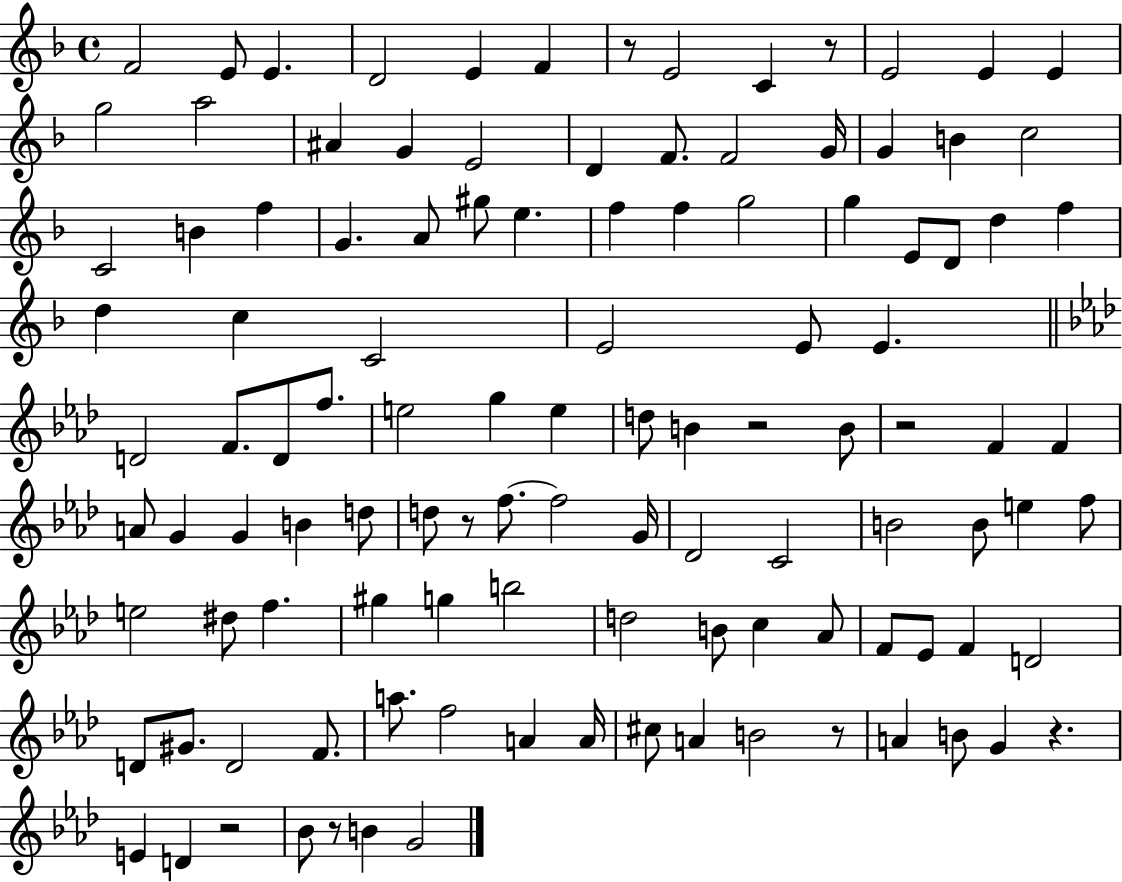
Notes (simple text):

F4/h E4/e E4/q. D4/h E4/q F4/q R/e E4/h C4/q R/e E4/h E4/q E4/q G5/h A5/h A#4/q G4/q E4/h D4/q F4/e. F4/h G4/s G4/q B4/q C5/h C4/h B4/q F5/q G4/q. A4/e G#5/e E5/q. F5/q F5/q G5/h G5/q E4/e D4/e D5/q F5/q D5/q C5/q C4/h E4/h E4/e E4/q. D4/h F4/e. D4/e F5/e. E5/h G5/q E5/q D5/e B4/q R/h B4/e R/h F4/q F4/q A4/e G4/q G4/q B4/q D5/e D5/e R/e F5/e. F5/h G4/s Db4/h C4/h B4/h B4/e E5/q F5/e E5/h D#5/e F5/q. G#5/q G5/q B5/h D5/h B4/e C5/q Ab4/e F4/e Eb4/e F4/q D4/h D4/e G#4/e. D4/h F4/e. A5/e. F5/h A4/q A4/s C#5/e A4/q B4/h R/e A4/q B4/e G4/q R/q. E4/q D4/q R/h Bb4/e R/e B4/q G4/h